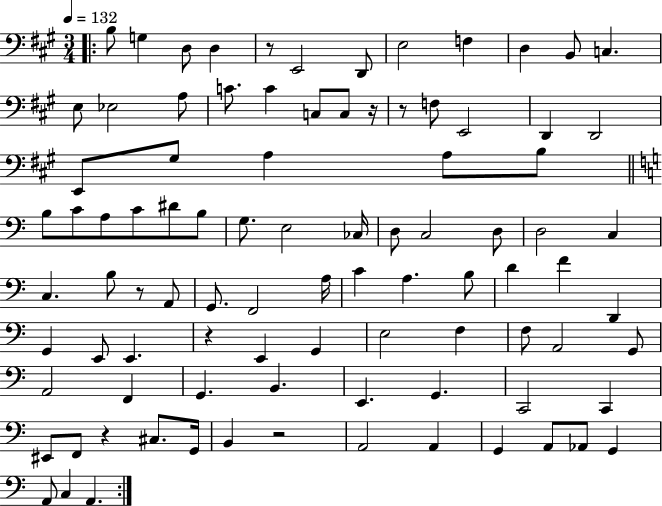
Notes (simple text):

B3/e G3/q D3/e D3/q R/e E2/h D2/e E3/h F3/q D3/q B2/e C3/q. E3/e Eb3/h A3/e C4/e. C4/q C3/e C3/e R/s R/e F3/e E2/h D2/q D2/h E2/e G#3/e A3/q A3/e B3/e B3/e C4/e A3/e C4/e D#4/e B3/e G3/e. E3/h Cb3/s D3/e C3/h D3/e D3/h C3/q C3/q. B3/e R/e A2/e G2/e. F2/h A3/s C4/q A3/q. B3/e D4/q F4/q D2/q G2/q E2/e E2/q. R/q E2/q G2/q E3/h F3/q F3/e A2/h G2/e A2/h F2/q G2/q. B2/q. E2/q. G2/q. C2/h C2/q E#2/e F2/e R/q C#3/e. G2/s B2/q R/h A2/h A2/q G2/q A2/e Ab2/e G2/q A2/e C3/q A2/q.